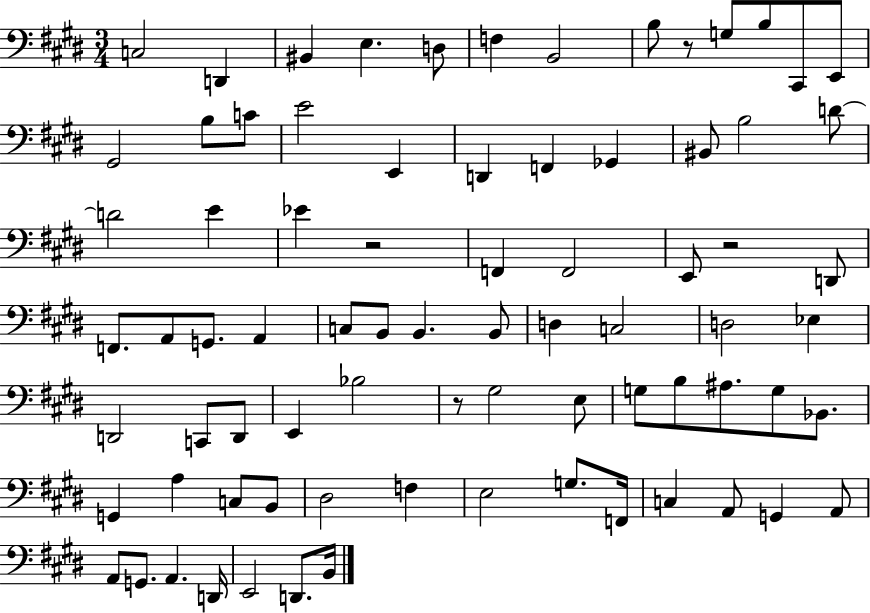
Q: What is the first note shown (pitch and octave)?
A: C3